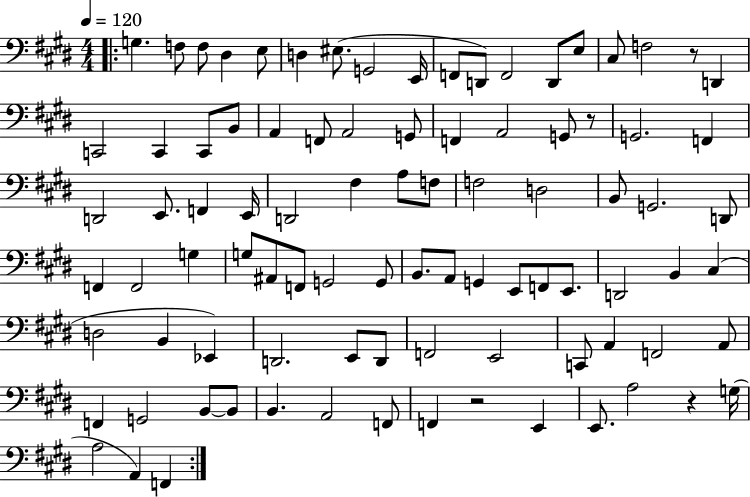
{
  \clef bass
  \numericTimeSignature
  \time 4/4
  \key e \major
  \tempo 4 = 120
  \repeat volta 2 { \bar ".|:" g4. f8 f8 dis4 e8 | d4 eis8.( g,2 e,16 | f,8 d,8) f,2 d,8 e8 | cis8 f2 r8 d,4 | \break c,2 c,4 c,8 b,8 | a,4 f,8 a,2 g,8 | f,4 a,2 g,8 r8 | g,2. f,4 | \break d,2 e,8. f,4 e,16 | d,2 fis4 a8 f8 | f2 d2 | b,8 g,2. d,8 | \break f,4 f,2 g4 | g8 ais,8 f,8 g,2 g,8 | b,8. a,8 g,4 e,8 f,8 e,8. | d,2 b,4 cis4( | \break d2 b,4 ees,4) | d,2. e,8 d,8 | f,2 e,2 | c,8 a,4 f,2 a,8 | \break f,4 g,2 b,8~ b,8 | b,4. a,2 f,8 | f,4 r2 e,4 | e,8. a2 r4 g16( | \break a2 a,4) f,4 | }
}